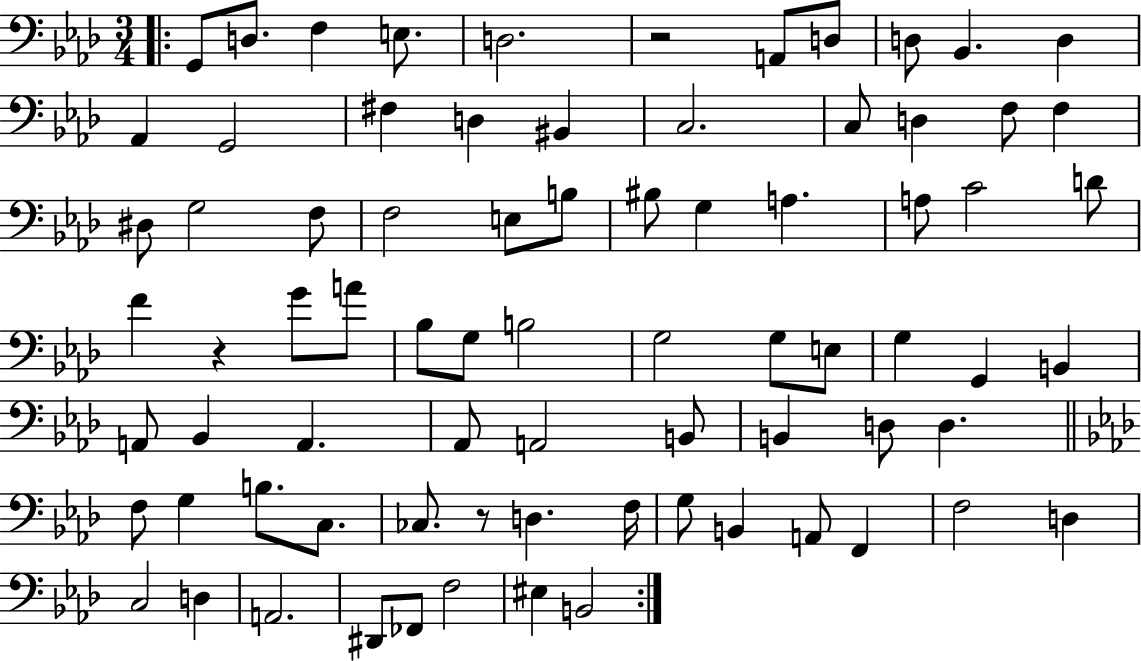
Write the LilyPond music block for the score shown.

{
  \clef bass
  \numericTimeSignature
  \time 3/4
  \key aes \major
  \repeat volta 2 { \bar ".|:" g,8 d8. f4 e8. | d2. | r2 a,8 d8 | d8 bes,4. d4 | \break aes,4 g,2 | fis4 d4 bis,4 | c2. | c8 d4 f8 f4 | \break dis8 g2 f8 | f2 e8 b8 | bis8 g4 a4. | a8 c'2 d'8 | \break f'4 r4 g'8 a'8 | bes8 g8 b2 | g2 g8 e8 | g4 g,4 b,4 | \break a,8 bes,4 a,4. | aes,8 a,2 b,8 | b,4 d8 d4. | \bar "||" \break \key f \minor f8 g4 b8. c8. | ces8. r8 d4. f16 | g8 b,4 a,8 f,4 | f2 d4 | \break c2 d4 | a,2. | dis,8 fes,8 f2 | eis4 b,2 | \break }
}